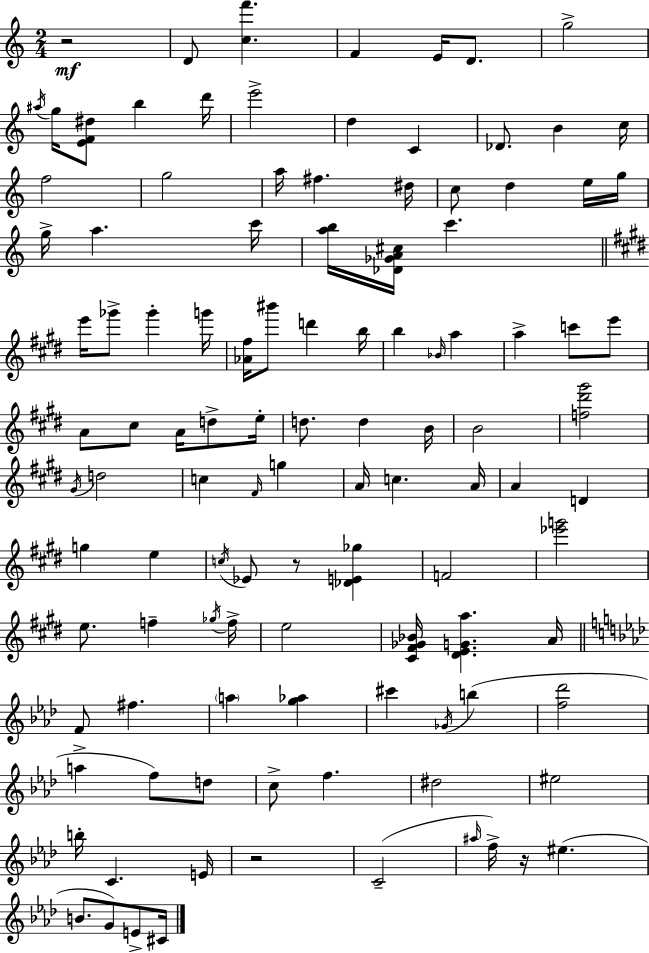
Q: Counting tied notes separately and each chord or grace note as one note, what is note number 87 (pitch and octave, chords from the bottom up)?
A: Gb4